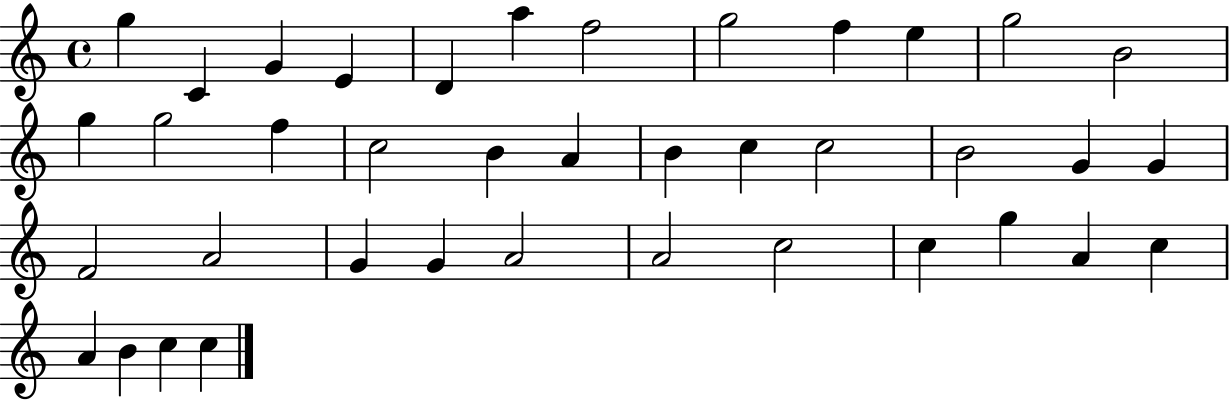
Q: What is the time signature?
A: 4/4